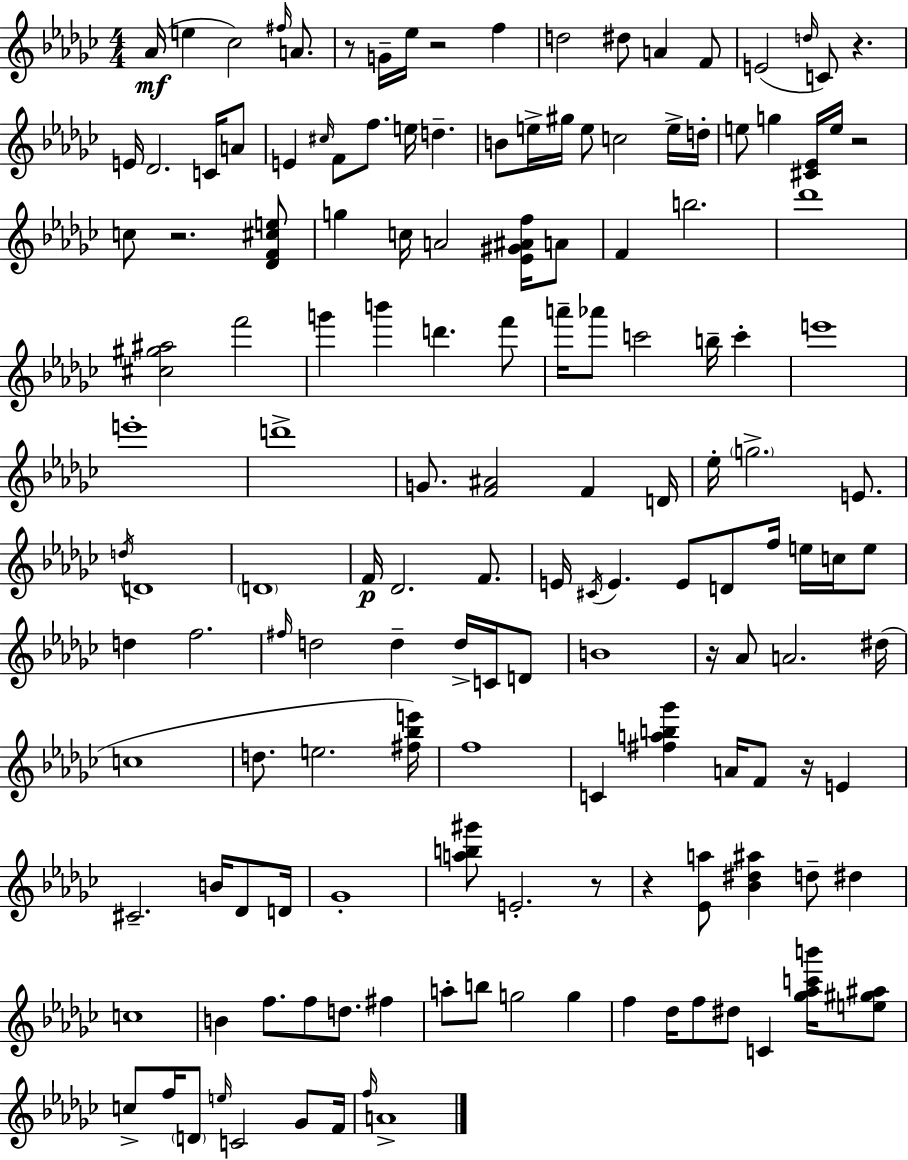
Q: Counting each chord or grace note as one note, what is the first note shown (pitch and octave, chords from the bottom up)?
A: Ab4